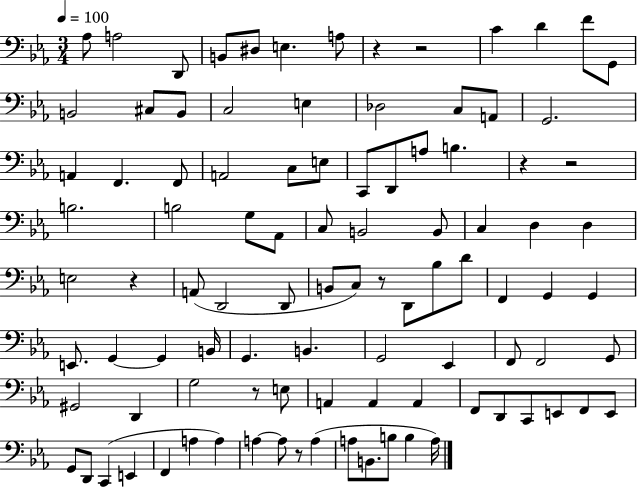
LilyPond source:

{
  \clef bass
  \numericTimeSignature
  \time 3/4
  \key ees \major
  \tempo 4 = 100
  aes8 a2 d,8 | b,8 dis8 e4. a8 | r4 r2 | c'4 d'4 f'8 g,8 | \break b,2 cis8 b,8 | c2 e4 | des2 c8 a,8 | g,2. | \break a,4 f,4. f,8 | a,2 c8 e8 | c,8 d,8 a8 b4. | r4 r2 | \break b2. | b2 g8 aes,8 | c8 b,2 b,8 | c4 d4 d4 | \break e2 r4 | a,8( d,2 d,8 | b,8 c8) r8 d,8 bes8 d'8 | f,4 g,4 g,4 | \break e,8. g,4~ g,4 b,16 | g,4. b,4. | g,2 ees,4 | f,8 f,2 g,8 | \break gis,2 d,4 | g2 r8 e8 | a,4 a,4 a,4 | f,8 d,8 c,8 e,8 f,8 e,8 | \break g,8 d,8 c,4( e,4 | f,4 a4 a4) | a4~ a8 r8 a4( | a8 b,8. b8 b4 a16) | \break \bar "|."
}